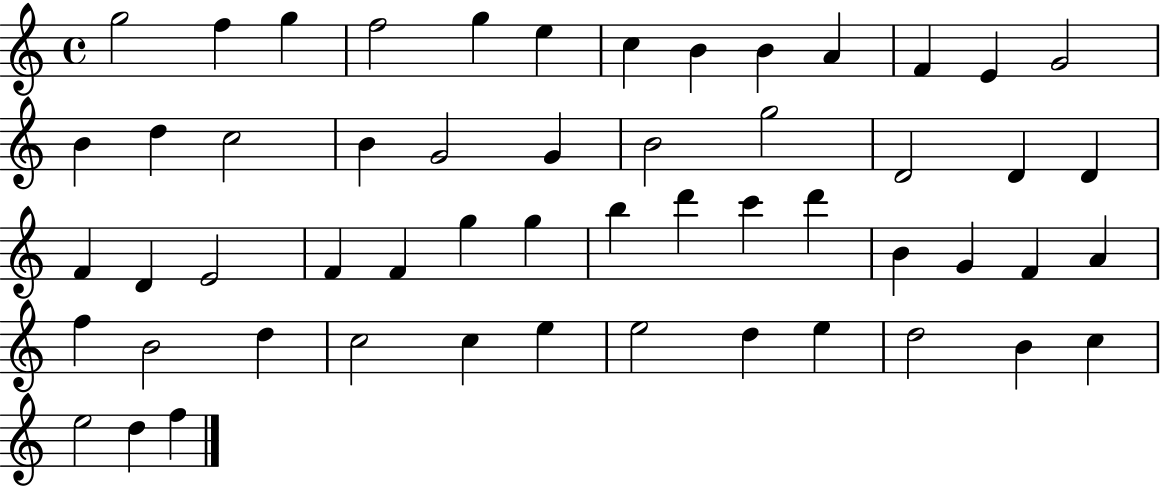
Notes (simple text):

G5/h F5/q G5/q F5/h G5/q E5/q C5/q B4/q B4/q A4/q F4/q E4/q G4/h B4/q D5/q C5/h B4/q G4/h G4/q B4/h G5/h D4/h D4/q D4/q F4/q D4/q E4/h F4/q F4/q G5/q G5/q B5/q D6/q C6/q D6/q B4/q G4/q F4/q A4/q F5/q B4/h D5/q C5/h C5/q E5/q E5/h D5/q E5/q D5/h B4/q C5/q E5/h D5/q F5/q